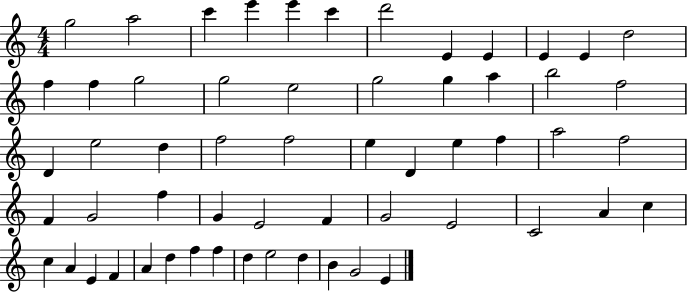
G5/h A5/h C6/q E6/q E6/q C6/q D6/h E4/q E4/q E4/q E4/q D5/h F5/q F5/q G5/h G5/h E5/h G5/h G5/q A5/q B5/h F5/h D4/q E5/h D5/q F5/h F5/h E5/q D4/q E5/q F5/q A5/h F5/h F4/q G4/h F5/q G4/q E4/h F4/q G4/h E4/h C4/h A4/q C5/q C5/q A4/q E4/q F4/q A4/q D5/q F5/q F5/q D5/q E5/h D5/q B4/q G4/h E4/q